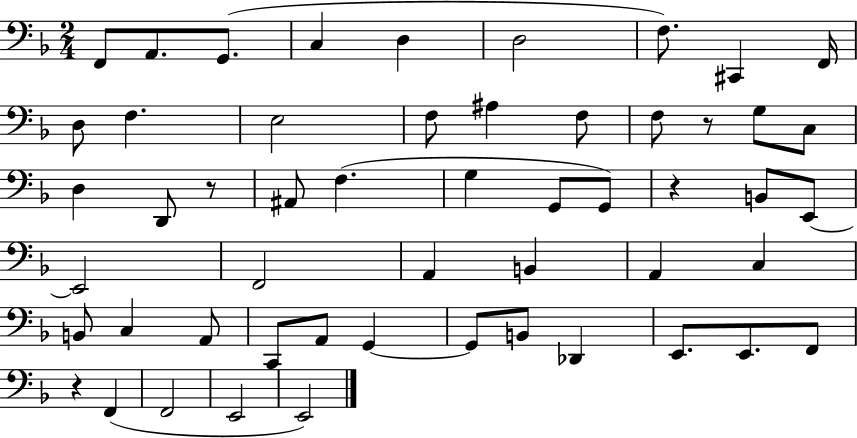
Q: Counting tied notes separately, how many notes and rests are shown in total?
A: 53